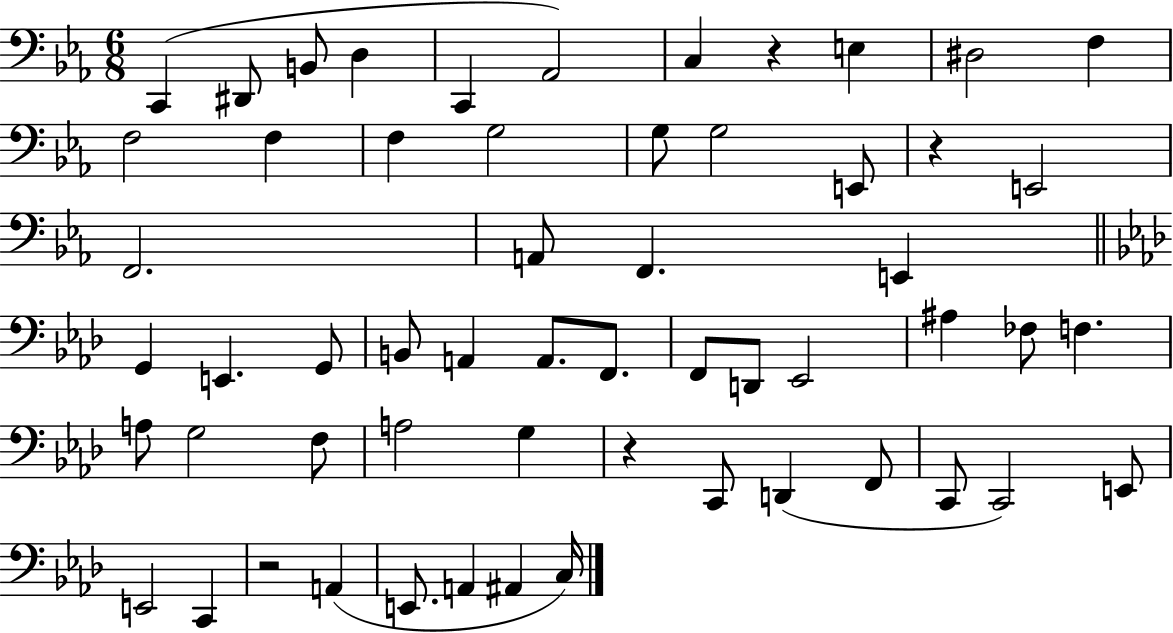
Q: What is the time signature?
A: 6/8